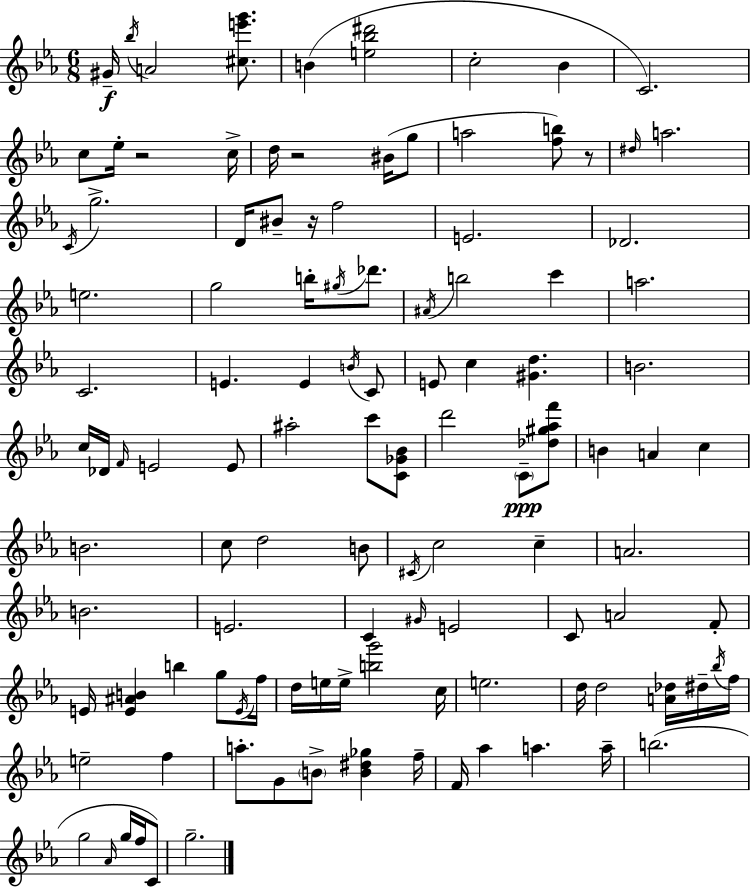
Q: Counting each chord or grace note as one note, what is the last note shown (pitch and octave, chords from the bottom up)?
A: G5